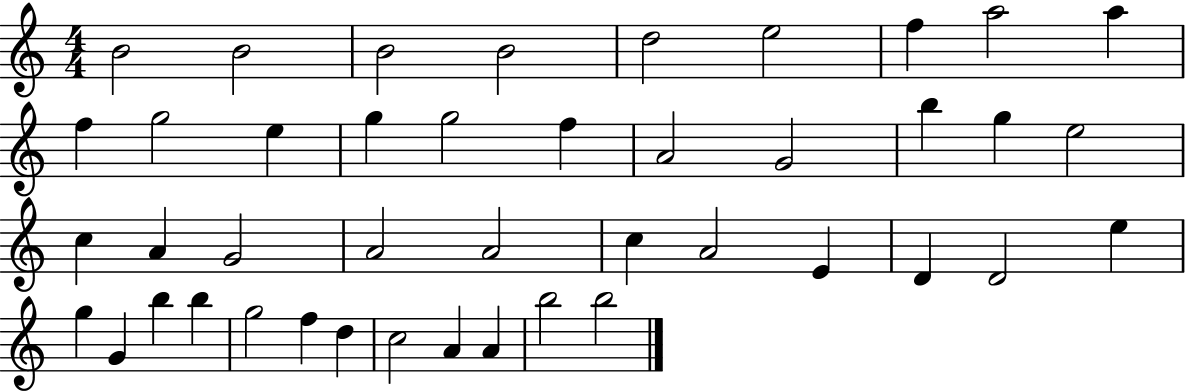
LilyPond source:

{
  \clef treble
  \numericTimeSignature
  \time 4/4
  \key c \major
  b'2 b'2 | b'2 b'2 | d''2 e''2 | f''4 a''2 a''4 | \break f''4 g''2 e''4 | g''4 g''2 f''4 | a'2 g'2 | b''4 g''4 e''2 | \break c''4 a'4 g'2 | a'2 a'2 | c''4 a'2 e'4 | d'4 d'2 e''4 | \break g''4 g'4 b''4 b''4 | g''2 f''4 d''4 | c''2 a'4 a'4 | b''2 b''2 | \break \bar "|."
}